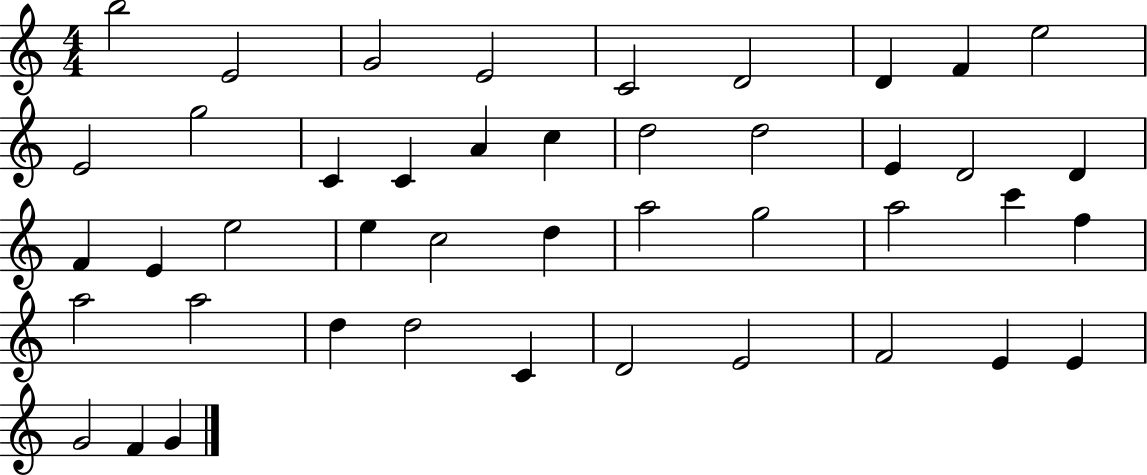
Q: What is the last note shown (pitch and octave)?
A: G4